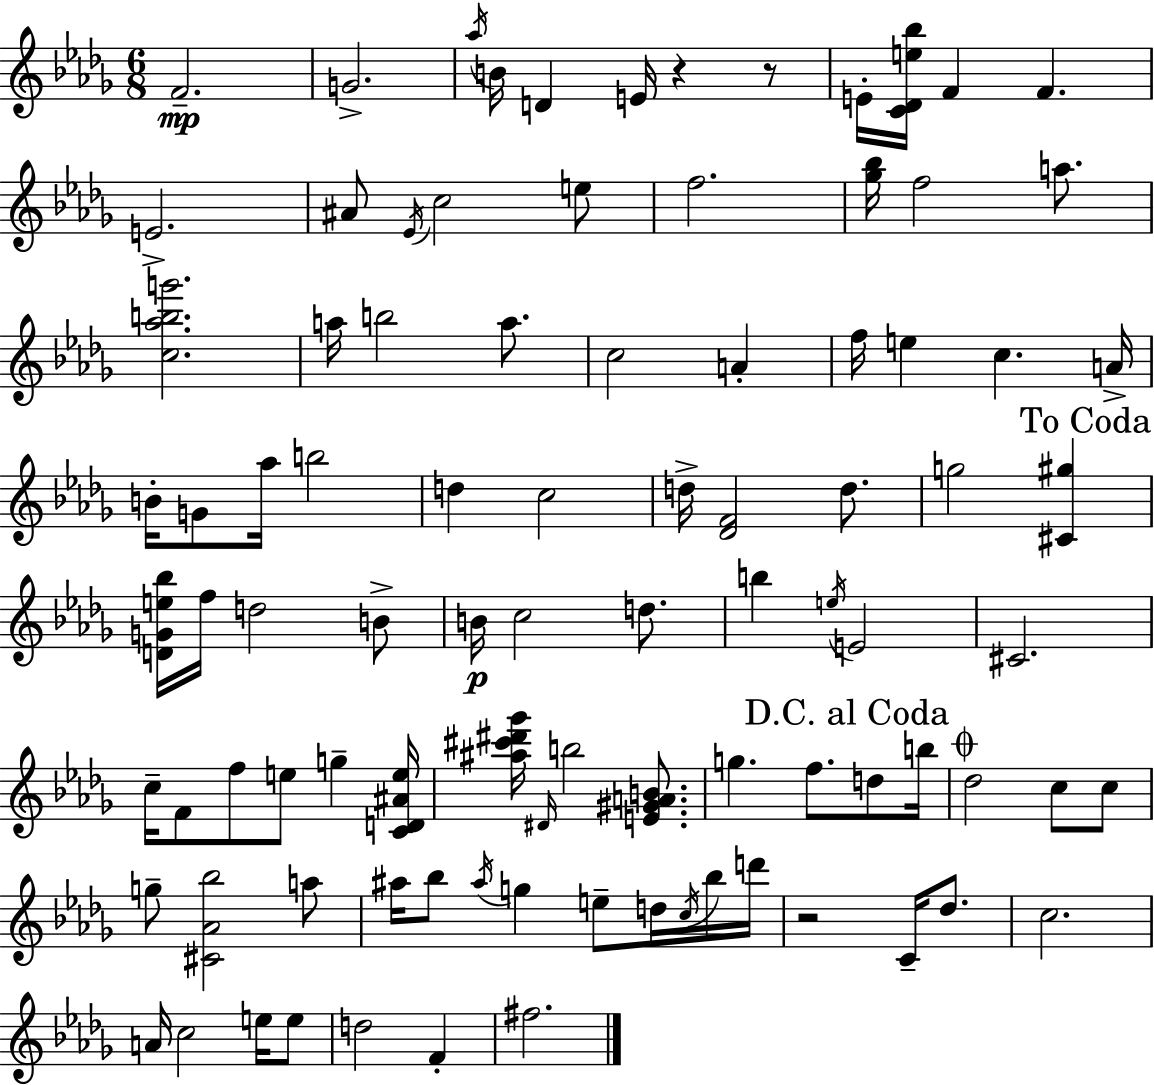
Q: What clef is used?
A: treble